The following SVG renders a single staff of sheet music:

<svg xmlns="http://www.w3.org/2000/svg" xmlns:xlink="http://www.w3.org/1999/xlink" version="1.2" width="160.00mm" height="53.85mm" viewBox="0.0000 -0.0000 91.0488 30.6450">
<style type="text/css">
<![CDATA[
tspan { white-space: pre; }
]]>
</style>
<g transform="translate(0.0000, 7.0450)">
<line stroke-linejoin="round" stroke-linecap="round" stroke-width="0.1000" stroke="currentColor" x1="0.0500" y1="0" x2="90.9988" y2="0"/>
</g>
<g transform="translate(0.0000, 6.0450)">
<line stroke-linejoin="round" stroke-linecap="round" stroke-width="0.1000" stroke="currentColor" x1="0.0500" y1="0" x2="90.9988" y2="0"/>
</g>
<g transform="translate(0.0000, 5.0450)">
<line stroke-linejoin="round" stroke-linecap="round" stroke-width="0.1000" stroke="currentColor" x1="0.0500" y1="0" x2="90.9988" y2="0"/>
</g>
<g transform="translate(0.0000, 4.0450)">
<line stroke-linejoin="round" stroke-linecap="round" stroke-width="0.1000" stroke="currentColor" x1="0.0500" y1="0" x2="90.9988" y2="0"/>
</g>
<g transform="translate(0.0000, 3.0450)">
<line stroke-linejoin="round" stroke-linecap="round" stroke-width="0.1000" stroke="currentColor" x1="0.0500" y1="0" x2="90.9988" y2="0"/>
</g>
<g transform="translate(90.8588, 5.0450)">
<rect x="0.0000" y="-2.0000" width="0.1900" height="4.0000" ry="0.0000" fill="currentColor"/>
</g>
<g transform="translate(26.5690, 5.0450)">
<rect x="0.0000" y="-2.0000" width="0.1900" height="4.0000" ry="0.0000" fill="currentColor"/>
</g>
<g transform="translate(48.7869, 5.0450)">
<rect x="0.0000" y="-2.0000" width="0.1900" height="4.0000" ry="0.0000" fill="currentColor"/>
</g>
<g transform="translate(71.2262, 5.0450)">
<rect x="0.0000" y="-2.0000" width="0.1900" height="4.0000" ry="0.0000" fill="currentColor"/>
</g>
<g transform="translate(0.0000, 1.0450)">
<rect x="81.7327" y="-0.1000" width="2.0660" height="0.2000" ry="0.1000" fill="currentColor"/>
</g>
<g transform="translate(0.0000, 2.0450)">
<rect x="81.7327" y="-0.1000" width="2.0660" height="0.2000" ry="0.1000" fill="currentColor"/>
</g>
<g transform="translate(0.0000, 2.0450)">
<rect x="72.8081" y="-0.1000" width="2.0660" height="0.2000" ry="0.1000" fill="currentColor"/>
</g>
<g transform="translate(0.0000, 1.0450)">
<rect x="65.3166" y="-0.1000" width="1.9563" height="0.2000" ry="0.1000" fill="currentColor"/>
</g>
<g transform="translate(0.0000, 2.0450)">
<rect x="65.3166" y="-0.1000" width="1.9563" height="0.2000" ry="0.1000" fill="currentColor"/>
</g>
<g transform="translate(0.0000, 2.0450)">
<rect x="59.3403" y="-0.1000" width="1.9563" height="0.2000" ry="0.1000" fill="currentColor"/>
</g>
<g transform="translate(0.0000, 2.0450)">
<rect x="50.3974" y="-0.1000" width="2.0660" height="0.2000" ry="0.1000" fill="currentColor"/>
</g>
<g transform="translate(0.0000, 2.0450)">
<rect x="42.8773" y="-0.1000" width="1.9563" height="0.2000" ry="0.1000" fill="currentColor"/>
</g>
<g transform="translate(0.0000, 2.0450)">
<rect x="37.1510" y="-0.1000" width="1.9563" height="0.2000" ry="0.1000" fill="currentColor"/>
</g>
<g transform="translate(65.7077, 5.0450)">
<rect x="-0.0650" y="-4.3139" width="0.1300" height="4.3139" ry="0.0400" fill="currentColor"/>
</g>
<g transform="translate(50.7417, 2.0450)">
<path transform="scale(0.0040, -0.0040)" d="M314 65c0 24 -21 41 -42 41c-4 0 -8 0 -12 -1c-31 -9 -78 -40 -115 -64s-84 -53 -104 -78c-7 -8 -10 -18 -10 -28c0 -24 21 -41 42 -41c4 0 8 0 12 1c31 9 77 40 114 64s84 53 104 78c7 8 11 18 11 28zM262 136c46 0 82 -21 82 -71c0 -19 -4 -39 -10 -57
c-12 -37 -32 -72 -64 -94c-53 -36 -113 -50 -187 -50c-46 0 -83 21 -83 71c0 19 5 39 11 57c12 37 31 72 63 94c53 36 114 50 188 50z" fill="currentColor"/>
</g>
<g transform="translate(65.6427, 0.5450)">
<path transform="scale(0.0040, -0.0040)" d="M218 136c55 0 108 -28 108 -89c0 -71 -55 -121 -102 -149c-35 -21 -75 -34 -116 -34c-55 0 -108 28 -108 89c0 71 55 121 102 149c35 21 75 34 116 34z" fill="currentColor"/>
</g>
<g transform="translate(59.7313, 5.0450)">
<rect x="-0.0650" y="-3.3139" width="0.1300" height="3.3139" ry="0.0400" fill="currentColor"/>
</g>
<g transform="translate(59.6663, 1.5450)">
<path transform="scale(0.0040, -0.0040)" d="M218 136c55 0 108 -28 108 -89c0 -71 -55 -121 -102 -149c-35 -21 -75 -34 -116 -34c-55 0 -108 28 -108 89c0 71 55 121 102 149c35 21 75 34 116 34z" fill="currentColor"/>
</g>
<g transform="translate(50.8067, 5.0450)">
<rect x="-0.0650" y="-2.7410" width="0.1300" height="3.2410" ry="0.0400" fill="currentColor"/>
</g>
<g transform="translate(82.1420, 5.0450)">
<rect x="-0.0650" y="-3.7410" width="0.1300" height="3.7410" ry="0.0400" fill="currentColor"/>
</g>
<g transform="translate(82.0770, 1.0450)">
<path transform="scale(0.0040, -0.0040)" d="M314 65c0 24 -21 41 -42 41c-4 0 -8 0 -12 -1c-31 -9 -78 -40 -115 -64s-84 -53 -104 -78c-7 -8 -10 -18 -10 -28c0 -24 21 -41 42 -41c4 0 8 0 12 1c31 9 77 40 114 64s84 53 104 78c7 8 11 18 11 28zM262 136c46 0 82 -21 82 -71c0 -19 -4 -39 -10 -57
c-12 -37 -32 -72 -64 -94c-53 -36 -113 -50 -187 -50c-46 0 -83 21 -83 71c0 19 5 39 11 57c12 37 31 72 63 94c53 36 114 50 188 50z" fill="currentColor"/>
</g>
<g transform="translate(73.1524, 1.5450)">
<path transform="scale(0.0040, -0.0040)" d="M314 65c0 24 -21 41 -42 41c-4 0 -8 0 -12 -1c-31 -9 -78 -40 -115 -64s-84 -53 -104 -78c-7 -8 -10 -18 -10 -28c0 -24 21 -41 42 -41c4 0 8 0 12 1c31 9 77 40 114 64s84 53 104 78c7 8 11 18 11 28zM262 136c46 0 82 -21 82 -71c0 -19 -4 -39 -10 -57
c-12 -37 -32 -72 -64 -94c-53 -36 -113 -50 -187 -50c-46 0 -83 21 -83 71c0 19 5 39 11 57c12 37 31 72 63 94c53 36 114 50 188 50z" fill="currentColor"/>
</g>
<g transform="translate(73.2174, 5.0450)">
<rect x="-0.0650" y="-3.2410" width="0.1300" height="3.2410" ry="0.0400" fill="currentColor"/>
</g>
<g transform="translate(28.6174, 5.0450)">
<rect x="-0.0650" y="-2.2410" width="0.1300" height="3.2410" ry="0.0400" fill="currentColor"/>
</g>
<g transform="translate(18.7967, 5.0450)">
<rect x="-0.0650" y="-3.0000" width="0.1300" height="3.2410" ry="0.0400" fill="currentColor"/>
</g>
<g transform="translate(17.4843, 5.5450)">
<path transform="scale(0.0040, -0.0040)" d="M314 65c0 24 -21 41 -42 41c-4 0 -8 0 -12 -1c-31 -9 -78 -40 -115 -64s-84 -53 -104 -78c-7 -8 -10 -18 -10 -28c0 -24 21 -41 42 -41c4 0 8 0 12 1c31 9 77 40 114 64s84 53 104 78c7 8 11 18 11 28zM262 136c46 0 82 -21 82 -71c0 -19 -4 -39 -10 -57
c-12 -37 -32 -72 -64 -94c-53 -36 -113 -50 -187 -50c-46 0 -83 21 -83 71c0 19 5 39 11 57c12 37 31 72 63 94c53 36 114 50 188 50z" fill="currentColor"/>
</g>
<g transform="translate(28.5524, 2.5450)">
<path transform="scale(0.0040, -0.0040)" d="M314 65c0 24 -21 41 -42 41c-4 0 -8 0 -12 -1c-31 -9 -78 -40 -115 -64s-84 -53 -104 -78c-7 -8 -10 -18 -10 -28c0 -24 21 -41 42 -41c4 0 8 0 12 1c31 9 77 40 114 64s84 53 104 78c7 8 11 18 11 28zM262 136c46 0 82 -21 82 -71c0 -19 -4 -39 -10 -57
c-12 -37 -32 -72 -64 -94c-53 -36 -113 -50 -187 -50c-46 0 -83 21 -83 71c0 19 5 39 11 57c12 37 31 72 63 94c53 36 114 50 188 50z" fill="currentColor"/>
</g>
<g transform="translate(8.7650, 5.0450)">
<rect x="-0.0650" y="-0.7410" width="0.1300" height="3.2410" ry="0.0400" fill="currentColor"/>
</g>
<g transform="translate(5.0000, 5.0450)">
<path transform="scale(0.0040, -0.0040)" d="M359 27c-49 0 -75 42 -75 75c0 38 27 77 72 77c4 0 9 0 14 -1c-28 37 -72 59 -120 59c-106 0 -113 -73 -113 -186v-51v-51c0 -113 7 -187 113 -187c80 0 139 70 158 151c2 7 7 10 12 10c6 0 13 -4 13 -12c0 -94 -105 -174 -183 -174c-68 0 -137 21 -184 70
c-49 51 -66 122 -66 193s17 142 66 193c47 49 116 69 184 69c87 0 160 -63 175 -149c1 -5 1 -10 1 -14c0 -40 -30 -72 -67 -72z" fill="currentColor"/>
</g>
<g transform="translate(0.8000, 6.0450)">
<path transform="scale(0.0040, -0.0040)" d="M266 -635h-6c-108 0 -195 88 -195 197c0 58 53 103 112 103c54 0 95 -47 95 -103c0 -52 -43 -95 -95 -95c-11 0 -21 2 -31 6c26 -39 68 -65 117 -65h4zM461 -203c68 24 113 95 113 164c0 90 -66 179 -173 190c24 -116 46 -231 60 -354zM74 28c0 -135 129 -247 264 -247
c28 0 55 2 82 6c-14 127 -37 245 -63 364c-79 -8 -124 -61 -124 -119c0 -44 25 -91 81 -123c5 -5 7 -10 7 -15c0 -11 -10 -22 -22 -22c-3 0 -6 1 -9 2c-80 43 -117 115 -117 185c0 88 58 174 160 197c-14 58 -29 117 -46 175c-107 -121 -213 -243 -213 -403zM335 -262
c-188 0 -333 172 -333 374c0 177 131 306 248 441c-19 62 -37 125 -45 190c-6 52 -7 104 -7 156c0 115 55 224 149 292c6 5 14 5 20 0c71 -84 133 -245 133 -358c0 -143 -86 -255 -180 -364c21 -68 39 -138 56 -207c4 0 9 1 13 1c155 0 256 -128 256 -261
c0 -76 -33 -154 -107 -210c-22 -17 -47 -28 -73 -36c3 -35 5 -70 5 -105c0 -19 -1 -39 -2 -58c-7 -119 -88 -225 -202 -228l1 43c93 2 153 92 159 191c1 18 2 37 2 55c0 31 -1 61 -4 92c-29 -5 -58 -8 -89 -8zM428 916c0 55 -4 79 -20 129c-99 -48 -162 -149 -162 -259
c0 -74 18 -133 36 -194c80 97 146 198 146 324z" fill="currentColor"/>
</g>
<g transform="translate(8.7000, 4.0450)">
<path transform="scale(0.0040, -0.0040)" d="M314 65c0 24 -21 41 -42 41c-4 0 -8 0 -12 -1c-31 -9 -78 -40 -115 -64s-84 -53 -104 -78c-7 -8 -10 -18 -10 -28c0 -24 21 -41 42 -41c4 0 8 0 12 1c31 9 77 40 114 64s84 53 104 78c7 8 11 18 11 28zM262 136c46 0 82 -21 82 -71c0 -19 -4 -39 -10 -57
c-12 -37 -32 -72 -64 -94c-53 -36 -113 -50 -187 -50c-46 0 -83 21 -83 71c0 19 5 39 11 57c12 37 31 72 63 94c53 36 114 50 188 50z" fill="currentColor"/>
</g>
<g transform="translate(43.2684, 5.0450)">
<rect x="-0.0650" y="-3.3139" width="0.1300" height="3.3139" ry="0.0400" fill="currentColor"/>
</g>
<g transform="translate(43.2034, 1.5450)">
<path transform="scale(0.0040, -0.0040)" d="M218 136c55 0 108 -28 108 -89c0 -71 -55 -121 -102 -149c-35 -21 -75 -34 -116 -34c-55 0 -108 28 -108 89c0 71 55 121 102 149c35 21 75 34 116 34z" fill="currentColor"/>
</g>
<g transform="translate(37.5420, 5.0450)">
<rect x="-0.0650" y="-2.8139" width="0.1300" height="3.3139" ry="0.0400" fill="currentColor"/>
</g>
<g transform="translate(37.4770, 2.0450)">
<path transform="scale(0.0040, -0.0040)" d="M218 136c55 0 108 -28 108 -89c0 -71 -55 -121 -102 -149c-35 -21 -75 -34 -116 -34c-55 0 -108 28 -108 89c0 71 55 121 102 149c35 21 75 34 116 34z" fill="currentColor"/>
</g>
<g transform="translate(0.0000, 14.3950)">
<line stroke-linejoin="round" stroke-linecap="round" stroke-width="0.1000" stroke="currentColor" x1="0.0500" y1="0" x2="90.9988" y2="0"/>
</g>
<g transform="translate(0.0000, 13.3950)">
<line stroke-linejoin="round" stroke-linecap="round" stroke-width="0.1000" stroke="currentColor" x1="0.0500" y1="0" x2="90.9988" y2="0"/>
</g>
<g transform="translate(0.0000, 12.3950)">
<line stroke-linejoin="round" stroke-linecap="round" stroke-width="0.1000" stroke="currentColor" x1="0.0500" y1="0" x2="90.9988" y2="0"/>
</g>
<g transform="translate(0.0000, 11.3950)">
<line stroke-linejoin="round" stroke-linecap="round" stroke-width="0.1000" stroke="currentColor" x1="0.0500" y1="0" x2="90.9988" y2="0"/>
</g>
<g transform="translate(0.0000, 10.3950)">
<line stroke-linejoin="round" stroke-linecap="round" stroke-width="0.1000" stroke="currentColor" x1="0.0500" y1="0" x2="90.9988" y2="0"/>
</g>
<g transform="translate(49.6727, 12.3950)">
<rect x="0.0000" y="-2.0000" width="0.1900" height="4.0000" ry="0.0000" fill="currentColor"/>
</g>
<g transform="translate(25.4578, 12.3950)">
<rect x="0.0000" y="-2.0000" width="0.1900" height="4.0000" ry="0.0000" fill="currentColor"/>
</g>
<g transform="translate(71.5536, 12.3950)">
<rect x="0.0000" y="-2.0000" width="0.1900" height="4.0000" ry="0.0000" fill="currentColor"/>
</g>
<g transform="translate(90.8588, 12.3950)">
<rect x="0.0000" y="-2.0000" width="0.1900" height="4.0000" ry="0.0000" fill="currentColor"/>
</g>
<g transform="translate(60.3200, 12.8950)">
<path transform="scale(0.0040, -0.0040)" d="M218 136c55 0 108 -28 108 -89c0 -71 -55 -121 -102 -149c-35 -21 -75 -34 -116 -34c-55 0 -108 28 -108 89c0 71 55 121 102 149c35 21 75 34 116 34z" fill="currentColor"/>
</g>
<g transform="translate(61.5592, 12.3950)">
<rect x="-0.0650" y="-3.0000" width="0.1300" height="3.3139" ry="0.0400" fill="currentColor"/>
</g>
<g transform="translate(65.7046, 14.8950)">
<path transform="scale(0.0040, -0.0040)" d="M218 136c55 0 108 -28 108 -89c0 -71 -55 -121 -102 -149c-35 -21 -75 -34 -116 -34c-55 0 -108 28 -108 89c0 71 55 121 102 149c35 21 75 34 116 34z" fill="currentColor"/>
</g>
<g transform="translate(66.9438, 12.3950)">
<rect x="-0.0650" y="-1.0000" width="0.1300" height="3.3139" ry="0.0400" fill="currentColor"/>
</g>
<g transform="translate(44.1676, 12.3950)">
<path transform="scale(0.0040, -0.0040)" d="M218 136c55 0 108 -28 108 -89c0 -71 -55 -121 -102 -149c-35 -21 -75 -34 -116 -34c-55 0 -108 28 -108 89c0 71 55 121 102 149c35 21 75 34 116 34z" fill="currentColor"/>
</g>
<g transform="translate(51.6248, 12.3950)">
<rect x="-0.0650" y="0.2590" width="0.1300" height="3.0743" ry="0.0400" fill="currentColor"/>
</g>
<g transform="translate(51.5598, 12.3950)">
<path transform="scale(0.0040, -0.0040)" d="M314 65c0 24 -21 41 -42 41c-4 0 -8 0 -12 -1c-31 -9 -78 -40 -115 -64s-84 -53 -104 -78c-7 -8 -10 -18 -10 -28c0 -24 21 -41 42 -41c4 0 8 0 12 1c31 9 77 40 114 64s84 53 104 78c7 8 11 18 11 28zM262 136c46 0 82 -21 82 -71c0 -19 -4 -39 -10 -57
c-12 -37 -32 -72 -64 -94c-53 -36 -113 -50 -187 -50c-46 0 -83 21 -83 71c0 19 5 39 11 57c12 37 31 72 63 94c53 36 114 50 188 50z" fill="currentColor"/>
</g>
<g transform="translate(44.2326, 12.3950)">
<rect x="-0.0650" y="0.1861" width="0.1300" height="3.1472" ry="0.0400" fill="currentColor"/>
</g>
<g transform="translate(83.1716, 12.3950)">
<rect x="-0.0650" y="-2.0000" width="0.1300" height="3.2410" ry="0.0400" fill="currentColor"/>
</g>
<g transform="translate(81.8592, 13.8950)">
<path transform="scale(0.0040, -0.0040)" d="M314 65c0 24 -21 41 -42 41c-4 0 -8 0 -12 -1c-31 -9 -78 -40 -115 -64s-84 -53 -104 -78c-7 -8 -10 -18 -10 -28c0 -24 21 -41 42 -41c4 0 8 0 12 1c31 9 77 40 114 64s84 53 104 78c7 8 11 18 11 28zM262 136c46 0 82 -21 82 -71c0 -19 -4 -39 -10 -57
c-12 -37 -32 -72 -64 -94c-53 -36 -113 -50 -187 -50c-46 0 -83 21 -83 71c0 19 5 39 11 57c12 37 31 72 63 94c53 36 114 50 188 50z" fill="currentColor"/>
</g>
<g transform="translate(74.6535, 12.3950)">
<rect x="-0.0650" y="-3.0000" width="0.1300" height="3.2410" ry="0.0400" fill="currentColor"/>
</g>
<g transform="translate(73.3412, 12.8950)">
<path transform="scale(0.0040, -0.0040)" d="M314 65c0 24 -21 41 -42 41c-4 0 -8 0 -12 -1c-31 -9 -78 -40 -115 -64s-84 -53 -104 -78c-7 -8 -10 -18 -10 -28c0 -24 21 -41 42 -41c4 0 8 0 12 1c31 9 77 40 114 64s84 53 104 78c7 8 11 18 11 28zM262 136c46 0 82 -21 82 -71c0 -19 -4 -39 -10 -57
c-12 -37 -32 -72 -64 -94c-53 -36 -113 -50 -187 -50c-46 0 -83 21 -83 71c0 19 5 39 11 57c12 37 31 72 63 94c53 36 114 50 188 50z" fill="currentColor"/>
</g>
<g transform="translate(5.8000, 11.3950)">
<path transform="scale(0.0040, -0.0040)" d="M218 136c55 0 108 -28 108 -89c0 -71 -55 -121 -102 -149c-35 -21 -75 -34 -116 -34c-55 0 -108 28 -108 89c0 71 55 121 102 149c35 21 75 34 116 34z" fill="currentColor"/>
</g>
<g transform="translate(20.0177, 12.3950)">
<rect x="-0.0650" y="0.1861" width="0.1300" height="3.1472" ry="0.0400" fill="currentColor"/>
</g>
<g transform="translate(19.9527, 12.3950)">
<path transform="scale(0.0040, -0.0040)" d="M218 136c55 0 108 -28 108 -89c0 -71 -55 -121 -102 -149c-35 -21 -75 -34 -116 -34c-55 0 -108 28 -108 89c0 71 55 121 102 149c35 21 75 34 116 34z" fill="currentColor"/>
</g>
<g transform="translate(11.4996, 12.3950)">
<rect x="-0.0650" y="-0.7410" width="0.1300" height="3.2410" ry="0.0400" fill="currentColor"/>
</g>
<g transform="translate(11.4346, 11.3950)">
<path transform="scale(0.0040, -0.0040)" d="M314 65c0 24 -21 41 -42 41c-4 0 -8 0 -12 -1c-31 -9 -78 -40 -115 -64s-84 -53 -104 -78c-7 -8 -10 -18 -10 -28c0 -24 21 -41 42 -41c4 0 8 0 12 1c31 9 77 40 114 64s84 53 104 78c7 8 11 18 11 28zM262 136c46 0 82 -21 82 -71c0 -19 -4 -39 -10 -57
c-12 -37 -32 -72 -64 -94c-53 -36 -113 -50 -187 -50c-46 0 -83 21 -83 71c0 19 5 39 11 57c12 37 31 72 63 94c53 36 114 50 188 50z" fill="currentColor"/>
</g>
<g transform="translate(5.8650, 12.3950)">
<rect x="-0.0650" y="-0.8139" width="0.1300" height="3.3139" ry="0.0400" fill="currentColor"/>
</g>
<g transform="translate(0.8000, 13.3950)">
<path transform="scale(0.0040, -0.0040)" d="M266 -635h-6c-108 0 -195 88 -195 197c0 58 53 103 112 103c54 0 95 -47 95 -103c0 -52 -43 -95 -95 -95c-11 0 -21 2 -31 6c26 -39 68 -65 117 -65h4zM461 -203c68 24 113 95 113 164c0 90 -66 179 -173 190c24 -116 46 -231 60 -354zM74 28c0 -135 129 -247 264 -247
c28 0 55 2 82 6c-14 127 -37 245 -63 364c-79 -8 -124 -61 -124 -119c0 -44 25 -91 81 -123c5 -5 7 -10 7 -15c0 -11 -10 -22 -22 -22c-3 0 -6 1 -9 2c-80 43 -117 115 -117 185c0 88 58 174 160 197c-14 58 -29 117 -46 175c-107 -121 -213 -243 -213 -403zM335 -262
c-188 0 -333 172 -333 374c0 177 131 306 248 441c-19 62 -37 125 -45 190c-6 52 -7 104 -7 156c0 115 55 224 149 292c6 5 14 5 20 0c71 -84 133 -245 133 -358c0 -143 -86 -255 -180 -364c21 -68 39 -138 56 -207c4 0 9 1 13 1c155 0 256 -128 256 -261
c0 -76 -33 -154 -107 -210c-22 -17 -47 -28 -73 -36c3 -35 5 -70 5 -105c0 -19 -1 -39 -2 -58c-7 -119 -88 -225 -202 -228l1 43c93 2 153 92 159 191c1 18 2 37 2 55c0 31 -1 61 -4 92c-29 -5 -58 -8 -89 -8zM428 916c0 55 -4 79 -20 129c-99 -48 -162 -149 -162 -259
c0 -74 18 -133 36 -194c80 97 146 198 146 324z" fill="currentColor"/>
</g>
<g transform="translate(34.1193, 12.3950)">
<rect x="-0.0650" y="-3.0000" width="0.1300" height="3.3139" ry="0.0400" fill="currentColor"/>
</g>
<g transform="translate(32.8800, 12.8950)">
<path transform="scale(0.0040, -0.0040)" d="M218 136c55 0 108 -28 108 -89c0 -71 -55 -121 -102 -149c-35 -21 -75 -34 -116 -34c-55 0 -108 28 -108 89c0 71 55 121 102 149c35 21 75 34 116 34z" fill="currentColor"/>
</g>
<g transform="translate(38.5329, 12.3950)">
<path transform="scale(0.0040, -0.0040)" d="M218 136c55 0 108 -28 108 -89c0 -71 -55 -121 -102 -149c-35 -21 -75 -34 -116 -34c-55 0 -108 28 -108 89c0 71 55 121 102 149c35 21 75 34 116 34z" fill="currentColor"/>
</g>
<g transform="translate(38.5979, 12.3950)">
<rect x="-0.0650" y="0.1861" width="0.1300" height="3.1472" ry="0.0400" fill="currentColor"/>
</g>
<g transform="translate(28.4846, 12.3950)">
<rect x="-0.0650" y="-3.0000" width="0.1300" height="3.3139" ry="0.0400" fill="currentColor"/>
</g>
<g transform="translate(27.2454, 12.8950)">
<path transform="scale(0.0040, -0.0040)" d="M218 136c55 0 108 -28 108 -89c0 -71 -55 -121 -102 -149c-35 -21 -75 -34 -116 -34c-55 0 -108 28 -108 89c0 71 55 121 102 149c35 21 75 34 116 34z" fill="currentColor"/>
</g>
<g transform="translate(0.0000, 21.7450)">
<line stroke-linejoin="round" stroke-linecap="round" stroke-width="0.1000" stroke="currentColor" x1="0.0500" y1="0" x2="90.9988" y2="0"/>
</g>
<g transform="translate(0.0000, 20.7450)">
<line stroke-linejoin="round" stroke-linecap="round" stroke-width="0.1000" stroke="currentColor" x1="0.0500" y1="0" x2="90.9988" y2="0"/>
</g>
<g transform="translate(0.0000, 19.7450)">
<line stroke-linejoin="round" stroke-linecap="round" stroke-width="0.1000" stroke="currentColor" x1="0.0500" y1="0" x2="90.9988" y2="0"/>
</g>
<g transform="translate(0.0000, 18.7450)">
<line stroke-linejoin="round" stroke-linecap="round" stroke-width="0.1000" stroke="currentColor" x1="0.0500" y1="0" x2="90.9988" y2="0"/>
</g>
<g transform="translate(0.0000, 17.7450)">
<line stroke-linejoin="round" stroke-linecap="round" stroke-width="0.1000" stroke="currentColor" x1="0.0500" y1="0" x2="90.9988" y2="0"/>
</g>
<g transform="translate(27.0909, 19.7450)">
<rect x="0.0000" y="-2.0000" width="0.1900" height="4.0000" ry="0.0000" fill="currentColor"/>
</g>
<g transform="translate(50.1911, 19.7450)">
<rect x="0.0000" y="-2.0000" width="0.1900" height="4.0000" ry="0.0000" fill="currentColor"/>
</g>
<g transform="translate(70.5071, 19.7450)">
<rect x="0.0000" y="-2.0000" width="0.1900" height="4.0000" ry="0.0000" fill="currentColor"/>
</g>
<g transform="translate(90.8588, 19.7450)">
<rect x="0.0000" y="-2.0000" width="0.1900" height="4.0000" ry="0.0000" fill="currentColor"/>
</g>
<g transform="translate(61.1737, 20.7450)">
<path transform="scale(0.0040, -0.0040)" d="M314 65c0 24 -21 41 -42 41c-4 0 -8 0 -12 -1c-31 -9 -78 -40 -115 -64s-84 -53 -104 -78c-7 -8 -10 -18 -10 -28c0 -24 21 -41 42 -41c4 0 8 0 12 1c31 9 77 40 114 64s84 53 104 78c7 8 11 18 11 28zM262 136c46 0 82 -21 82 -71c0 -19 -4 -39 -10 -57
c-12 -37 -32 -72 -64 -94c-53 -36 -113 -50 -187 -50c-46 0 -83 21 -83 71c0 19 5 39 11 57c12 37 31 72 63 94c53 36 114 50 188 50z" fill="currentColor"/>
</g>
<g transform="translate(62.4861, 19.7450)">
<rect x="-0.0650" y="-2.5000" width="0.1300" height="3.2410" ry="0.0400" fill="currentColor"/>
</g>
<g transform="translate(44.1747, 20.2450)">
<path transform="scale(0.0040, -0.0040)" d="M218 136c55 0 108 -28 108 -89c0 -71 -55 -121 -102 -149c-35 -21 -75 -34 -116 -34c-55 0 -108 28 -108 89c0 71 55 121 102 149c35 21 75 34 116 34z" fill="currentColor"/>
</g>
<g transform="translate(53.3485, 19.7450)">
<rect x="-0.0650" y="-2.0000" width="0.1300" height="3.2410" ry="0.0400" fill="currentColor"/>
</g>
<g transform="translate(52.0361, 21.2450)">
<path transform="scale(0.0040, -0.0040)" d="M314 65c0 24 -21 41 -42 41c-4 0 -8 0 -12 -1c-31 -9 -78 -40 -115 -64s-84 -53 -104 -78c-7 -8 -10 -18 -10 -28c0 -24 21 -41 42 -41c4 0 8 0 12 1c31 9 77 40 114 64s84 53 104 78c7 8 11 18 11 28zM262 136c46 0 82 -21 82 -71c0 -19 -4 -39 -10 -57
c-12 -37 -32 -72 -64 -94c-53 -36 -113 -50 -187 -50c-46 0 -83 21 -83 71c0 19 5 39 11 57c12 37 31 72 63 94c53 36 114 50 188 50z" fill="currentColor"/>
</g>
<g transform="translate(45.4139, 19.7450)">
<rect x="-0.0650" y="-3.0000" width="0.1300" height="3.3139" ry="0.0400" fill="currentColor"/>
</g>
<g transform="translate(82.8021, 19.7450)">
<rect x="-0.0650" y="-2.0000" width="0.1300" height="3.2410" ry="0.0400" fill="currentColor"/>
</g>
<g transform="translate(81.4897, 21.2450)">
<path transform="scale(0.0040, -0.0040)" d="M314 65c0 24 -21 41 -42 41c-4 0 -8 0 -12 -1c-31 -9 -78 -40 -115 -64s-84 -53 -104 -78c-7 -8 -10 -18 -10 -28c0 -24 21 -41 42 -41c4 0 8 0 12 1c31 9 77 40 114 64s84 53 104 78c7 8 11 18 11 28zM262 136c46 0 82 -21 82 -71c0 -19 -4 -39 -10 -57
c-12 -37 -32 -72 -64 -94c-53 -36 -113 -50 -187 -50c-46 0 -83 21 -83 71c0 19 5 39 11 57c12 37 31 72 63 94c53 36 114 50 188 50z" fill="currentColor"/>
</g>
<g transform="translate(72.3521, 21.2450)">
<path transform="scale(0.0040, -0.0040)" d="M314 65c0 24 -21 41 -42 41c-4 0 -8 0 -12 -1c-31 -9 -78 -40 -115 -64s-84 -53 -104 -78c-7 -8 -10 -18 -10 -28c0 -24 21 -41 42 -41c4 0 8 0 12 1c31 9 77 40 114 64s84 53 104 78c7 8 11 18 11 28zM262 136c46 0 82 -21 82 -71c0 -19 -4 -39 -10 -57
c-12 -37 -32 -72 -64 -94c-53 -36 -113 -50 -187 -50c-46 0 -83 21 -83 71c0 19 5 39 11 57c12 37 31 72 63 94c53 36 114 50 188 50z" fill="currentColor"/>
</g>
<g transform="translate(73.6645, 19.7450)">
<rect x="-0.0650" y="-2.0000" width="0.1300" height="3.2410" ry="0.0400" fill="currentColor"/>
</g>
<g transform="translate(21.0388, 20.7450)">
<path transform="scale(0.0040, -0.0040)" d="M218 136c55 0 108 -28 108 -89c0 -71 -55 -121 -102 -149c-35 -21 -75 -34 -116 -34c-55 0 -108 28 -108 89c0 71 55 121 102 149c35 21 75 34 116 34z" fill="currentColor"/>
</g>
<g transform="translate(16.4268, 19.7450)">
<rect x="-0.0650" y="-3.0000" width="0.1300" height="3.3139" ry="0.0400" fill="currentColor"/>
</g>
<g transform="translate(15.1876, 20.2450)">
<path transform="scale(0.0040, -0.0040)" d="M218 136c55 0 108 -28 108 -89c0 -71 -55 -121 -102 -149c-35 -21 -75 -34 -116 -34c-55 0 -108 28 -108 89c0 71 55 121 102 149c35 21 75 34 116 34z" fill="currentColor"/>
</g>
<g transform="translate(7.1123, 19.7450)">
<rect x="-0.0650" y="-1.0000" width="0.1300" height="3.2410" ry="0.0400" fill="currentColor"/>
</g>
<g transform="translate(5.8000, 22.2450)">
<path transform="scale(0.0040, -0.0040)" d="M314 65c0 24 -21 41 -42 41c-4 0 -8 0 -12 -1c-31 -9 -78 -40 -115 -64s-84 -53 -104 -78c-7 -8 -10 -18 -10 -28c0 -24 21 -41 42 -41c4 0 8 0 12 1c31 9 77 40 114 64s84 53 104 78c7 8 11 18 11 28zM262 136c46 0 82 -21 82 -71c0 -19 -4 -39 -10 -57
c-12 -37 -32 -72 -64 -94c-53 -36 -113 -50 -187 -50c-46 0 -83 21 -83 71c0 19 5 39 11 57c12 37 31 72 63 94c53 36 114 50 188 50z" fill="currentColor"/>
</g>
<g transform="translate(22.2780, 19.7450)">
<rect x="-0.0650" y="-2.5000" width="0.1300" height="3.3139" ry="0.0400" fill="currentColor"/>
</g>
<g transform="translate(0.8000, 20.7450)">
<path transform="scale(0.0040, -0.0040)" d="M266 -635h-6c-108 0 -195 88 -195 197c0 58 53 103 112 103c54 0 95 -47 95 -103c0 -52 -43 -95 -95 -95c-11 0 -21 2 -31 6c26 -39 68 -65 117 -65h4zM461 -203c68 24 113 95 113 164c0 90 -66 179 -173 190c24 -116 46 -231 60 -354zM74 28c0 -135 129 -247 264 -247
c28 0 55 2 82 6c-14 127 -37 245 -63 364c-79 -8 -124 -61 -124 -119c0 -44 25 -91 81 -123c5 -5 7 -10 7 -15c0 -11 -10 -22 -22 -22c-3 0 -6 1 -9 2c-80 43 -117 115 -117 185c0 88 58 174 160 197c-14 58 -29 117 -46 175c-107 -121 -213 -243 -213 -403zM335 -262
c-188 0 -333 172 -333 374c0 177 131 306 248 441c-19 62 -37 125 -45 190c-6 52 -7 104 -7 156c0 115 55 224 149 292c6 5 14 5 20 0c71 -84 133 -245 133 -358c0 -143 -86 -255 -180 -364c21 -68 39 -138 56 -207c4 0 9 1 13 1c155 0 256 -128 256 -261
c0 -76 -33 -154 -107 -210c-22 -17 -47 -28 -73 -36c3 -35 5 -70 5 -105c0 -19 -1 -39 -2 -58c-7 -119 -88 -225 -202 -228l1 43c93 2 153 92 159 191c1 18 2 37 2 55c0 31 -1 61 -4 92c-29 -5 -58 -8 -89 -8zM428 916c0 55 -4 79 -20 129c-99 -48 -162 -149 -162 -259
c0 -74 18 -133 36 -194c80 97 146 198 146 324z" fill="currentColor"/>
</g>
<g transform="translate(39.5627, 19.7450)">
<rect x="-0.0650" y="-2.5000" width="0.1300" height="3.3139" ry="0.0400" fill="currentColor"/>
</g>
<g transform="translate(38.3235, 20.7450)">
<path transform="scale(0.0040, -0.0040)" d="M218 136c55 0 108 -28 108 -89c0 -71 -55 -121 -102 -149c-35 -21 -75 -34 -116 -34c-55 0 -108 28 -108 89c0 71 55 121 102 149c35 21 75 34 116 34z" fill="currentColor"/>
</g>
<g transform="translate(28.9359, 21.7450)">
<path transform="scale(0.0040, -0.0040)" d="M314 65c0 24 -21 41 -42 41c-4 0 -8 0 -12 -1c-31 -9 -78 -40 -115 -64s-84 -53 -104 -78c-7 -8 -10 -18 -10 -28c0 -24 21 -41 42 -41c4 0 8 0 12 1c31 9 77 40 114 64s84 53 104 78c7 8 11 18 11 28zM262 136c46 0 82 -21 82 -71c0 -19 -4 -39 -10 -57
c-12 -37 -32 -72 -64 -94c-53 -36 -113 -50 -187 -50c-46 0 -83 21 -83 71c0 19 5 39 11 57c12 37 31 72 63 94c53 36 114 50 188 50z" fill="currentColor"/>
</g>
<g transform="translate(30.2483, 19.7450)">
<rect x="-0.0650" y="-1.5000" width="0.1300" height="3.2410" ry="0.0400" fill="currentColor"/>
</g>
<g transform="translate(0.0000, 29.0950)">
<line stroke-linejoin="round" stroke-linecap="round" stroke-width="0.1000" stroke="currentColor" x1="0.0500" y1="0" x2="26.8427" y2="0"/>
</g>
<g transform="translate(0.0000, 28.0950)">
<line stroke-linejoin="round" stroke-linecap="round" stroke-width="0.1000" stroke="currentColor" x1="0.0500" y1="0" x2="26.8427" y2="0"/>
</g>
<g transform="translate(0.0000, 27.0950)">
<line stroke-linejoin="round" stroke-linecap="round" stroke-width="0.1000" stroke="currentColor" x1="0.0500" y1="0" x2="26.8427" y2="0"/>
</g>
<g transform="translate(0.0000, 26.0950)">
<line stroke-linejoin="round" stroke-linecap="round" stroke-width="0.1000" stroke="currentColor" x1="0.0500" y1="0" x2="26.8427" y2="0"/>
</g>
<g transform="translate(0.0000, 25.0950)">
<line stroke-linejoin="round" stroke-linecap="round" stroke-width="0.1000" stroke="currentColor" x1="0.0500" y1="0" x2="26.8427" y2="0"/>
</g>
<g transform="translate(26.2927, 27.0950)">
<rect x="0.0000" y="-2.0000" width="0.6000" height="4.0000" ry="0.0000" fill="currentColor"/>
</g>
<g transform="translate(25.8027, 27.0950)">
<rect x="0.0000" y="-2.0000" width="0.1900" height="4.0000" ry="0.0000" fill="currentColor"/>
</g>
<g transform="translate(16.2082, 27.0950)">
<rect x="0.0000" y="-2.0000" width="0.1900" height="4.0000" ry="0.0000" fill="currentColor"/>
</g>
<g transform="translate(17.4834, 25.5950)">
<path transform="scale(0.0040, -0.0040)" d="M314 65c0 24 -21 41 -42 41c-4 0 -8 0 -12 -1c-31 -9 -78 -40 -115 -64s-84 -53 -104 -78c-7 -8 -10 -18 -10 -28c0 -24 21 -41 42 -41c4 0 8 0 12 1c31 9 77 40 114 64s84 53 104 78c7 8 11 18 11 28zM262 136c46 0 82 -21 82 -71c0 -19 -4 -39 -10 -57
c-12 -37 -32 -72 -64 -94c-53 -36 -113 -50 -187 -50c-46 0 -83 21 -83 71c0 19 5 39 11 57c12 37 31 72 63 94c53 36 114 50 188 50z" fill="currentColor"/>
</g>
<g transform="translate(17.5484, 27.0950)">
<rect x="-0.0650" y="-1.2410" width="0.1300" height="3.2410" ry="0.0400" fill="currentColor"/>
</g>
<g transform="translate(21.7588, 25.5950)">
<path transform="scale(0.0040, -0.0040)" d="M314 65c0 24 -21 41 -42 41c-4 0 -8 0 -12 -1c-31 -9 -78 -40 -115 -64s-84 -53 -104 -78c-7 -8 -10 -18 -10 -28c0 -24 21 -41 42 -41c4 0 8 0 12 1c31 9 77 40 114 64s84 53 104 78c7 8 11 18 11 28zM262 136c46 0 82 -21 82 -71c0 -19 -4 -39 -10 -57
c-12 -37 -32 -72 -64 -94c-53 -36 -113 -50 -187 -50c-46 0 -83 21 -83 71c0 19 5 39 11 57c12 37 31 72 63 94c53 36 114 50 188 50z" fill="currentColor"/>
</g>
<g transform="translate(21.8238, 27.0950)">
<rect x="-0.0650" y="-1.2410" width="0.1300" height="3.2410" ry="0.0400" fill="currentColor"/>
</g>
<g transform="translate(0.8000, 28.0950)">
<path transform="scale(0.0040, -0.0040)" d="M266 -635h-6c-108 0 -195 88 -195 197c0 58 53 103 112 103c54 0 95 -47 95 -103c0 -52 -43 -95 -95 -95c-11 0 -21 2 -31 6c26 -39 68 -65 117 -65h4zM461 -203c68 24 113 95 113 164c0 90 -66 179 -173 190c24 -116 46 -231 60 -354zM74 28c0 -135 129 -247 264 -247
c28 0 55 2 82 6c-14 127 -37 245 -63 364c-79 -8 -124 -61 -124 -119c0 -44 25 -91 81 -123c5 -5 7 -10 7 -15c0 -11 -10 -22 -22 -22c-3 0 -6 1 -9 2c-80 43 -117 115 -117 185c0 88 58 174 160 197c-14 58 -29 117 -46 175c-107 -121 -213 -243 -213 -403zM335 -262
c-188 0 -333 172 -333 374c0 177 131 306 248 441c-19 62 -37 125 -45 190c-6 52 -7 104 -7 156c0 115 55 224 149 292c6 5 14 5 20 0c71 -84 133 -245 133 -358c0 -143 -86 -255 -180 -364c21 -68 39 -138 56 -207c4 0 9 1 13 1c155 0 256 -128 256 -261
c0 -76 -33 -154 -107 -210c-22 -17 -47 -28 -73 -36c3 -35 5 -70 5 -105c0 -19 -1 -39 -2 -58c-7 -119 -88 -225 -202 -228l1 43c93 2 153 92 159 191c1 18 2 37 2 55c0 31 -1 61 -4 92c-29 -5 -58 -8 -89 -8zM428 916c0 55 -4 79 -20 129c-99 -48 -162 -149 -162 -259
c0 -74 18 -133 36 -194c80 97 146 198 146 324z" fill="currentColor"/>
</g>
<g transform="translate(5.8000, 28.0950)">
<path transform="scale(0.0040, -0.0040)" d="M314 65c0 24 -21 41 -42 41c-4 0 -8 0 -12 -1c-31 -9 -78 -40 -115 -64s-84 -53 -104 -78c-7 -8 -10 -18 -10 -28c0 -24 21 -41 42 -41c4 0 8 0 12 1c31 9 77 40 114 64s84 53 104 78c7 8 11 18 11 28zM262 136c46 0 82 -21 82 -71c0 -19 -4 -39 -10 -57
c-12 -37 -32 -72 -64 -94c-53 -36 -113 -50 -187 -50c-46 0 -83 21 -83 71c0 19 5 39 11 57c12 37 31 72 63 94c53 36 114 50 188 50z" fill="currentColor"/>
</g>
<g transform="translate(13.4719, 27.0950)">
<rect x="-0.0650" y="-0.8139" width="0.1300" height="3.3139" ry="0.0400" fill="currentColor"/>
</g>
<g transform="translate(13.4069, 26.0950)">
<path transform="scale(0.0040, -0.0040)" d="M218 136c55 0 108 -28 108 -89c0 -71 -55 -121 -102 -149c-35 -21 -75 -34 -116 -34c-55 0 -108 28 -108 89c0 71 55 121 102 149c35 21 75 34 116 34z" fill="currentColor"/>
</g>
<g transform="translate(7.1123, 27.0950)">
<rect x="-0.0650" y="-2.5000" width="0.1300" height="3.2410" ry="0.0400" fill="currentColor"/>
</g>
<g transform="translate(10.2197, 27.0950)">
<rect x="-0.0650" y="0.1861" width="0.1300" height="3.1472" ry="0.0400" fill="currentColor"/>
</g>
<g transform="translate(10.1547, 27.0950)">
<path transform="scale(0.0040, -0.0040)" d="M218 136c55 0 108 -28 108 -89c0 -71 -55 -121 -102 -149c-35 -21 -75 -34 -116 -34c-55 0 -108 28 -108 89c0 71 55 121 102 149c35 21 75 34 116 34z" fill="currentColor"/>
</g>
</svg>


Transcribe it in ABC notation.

X:1
T:
M:C
L:1/8
K:C
d4 A4 | g4 a2 b2 | a4 b2 d'2 | b4 c'4 |
d2 d4 B2 | A2 A2 B2 B2 | B4 A2 D2 | A4 F4 |
D4 A2 G2 | E4 G2 A2 | F4 G4 | F4 F4 |
G4 B2 d2 | e4 e4 |]